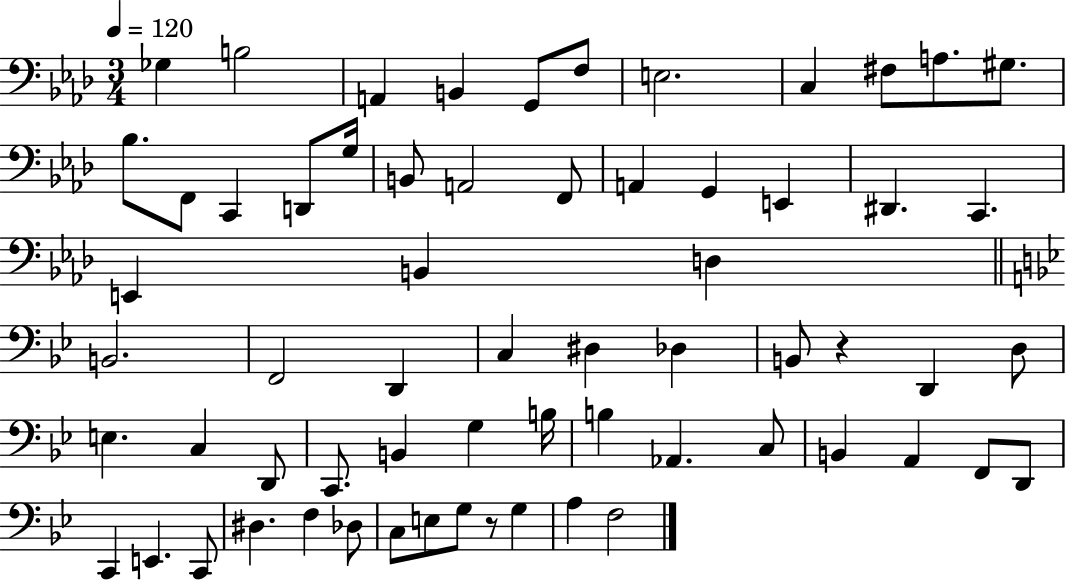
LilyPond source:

{
  \clef bass
  \numericTimeSignature
  \time 3/4
  \key aes \major
  \tempo 4 = 120
  ges4 b2 | a,4 b,4 g,8 f8 | e2. | c4 fis8 a8. gis8. | \break bes8. f,8 c,4 d,8 g16 | b,8 a,2 f,8 | a,4 g,4 e,4 | dis,4. c,4. | \break e,4 b,4 d4 | \bar "||" \break \key bes \major b,2. | f,2 d,4 | c4 dis4 des4 | b,8 r4 d,4 d8 | \break e4. c4 d,8 | c,8. b,4 g4 b16 | b4 aes,4. c8 | b,4 a,4 f,8 d,8 | \break c,4 e,4. c,8 | dis4. f4 des8 | c8 e8 g8 r8 g4 | a4 f2 | \break \bar "|."
}